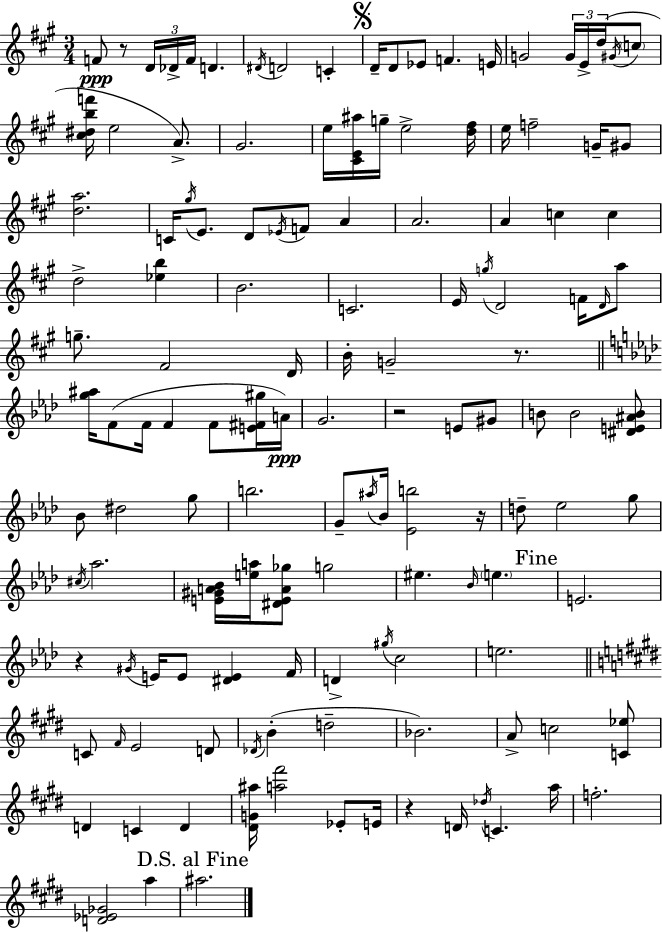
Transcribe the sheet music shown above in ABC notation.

X:1
T:
M:3/4
L:1/8
K:A
!ppp!=F z (3D/2 !accent!_D/2 =F/2 =D3 | {/^D/2} =D4 .=C2 !segno!| !tenuto!D/2 D _E =F3 =E/2 | =G4 (3=G/2 !accent!E/2 (d/2 {/^G/2} =c |
[c^db=f']/2 e4 !accent!A3/2) | G6 | e/2 [CE^a]/2 !tenuto!=g/2 !accent!e4 [df]/2 | e/2 !tenuto!=f4 !tenuto!=G/2 ^G |
[da]6 | =C/2 {/g/2} E3/2 D {/_E/2} =F A2 | A6 | A2 =c2 =c2 |
!accent!d4 [_eb]2 | B6 | =C6 | E/2 {/=g/2} D4 =F/2 {D/2} a |
!tenuto!=g3/2 F4 D/2 | .B/2 !tenuto!=G4 z3/2 ||
K:Ab
[g^a]/2 (F F/2 F2 F [=E^F^g]/2 !ppp!=A/2) | G6 | z4 =E ^G | =B =B4 [^D=E^A=B] |
B ^d4 g | =b6 | !tenuto!G {/^a/2} B/2 [E=b]4 z/2 | !tenuto!=d e4 g |
{/^c/2} a6 | [=E^G=AB]/2 [=e=a]/2 [^D=E=A_g] =g4 | ^e3 {B/2} =e3 "^Fine"| =E6 |
z2 {/^G/2} =E/2 =E [^D=E]2 F/2 | !accent!=D2 {/^g/2} c4 | =e6 ||
K:E
=C {F/2} E4 =D | {/_D/2} (.B2 !tenuto!=d4 | _B6) | !accent!A =c4 [=C_e] |
=D2 =C2 =D2 | [D=G^a]/2 [=af']4 ._E =E/2 | z2 =D/2 {/_d/2} =C3 a/2 | .=f6 |
[=D_E_G]4 a2 | ^a6 "^D.S. al Fine"|]